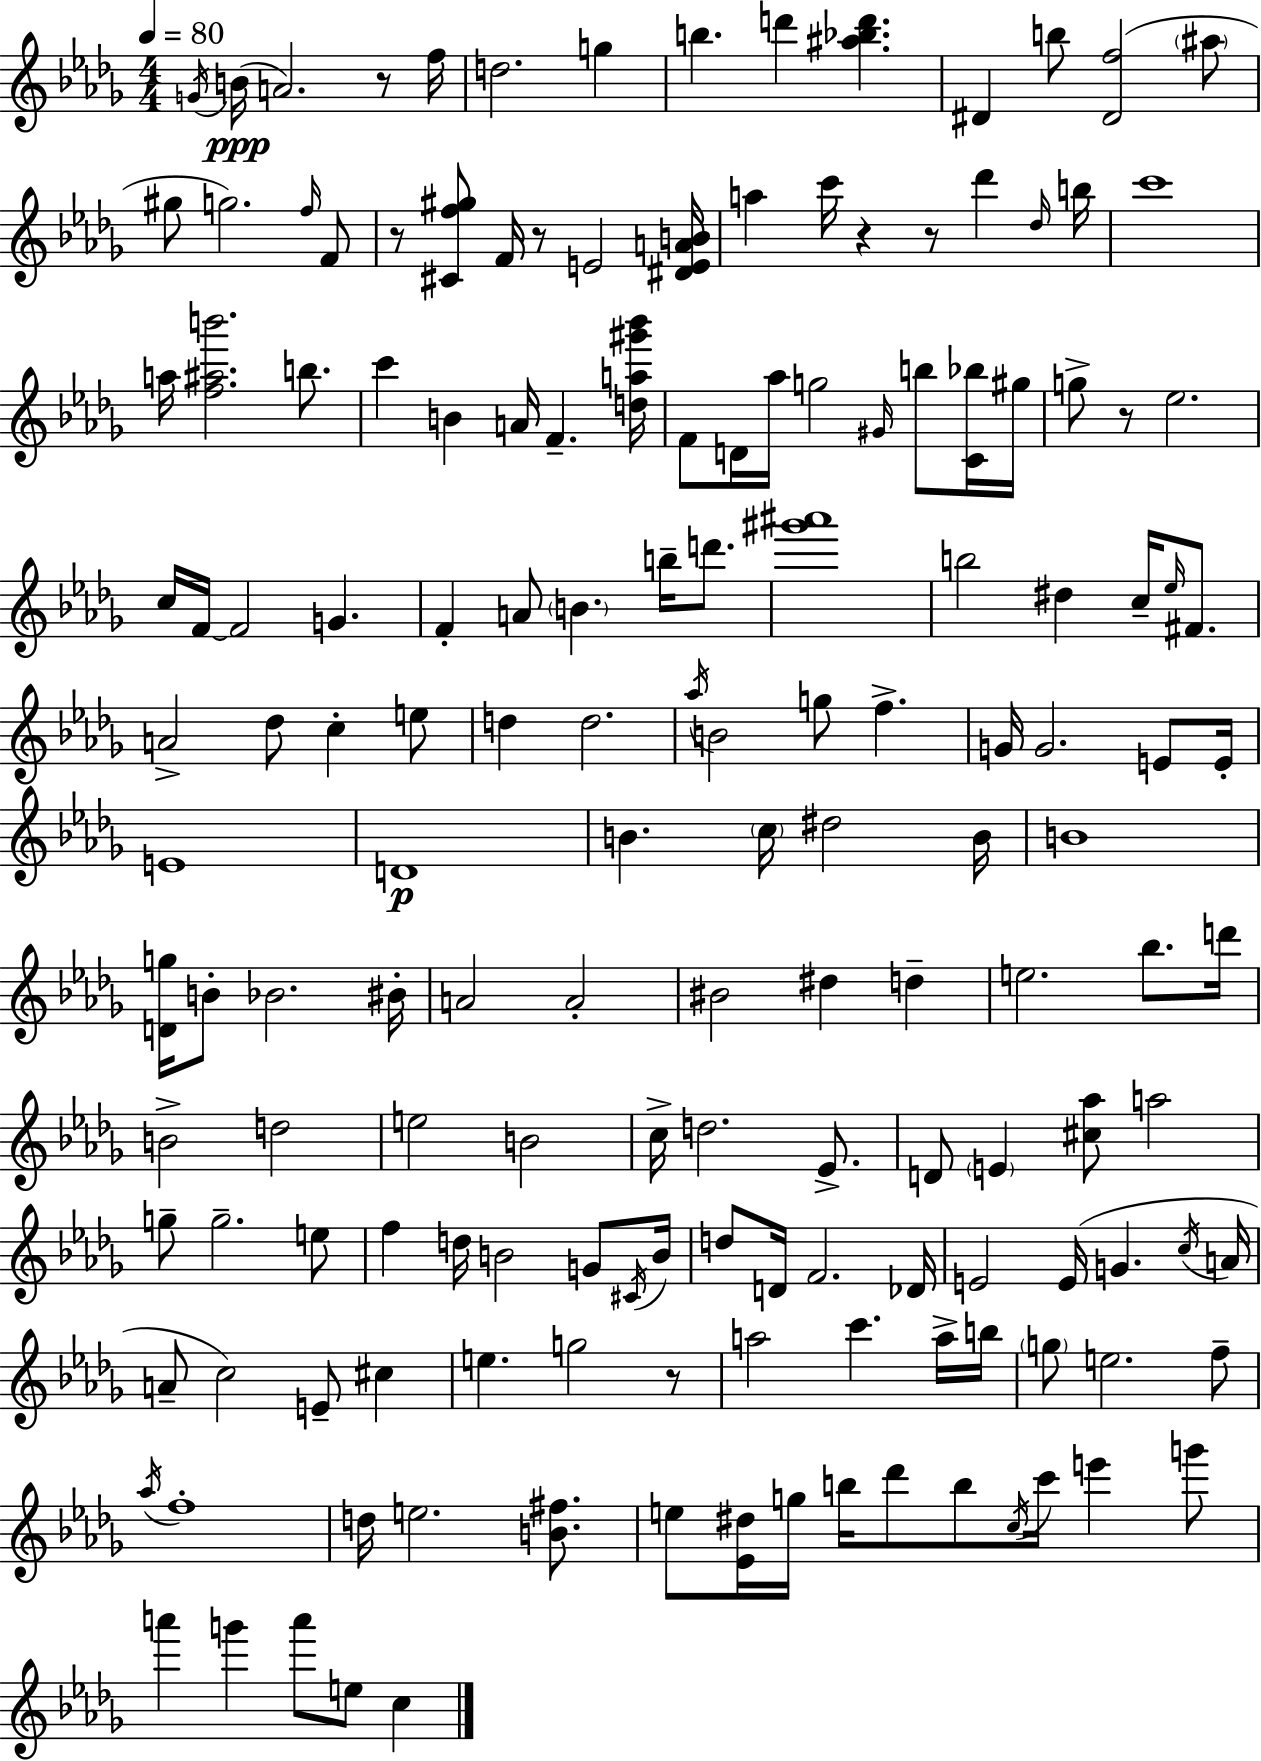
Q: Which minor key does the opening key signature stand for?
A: Bb minor